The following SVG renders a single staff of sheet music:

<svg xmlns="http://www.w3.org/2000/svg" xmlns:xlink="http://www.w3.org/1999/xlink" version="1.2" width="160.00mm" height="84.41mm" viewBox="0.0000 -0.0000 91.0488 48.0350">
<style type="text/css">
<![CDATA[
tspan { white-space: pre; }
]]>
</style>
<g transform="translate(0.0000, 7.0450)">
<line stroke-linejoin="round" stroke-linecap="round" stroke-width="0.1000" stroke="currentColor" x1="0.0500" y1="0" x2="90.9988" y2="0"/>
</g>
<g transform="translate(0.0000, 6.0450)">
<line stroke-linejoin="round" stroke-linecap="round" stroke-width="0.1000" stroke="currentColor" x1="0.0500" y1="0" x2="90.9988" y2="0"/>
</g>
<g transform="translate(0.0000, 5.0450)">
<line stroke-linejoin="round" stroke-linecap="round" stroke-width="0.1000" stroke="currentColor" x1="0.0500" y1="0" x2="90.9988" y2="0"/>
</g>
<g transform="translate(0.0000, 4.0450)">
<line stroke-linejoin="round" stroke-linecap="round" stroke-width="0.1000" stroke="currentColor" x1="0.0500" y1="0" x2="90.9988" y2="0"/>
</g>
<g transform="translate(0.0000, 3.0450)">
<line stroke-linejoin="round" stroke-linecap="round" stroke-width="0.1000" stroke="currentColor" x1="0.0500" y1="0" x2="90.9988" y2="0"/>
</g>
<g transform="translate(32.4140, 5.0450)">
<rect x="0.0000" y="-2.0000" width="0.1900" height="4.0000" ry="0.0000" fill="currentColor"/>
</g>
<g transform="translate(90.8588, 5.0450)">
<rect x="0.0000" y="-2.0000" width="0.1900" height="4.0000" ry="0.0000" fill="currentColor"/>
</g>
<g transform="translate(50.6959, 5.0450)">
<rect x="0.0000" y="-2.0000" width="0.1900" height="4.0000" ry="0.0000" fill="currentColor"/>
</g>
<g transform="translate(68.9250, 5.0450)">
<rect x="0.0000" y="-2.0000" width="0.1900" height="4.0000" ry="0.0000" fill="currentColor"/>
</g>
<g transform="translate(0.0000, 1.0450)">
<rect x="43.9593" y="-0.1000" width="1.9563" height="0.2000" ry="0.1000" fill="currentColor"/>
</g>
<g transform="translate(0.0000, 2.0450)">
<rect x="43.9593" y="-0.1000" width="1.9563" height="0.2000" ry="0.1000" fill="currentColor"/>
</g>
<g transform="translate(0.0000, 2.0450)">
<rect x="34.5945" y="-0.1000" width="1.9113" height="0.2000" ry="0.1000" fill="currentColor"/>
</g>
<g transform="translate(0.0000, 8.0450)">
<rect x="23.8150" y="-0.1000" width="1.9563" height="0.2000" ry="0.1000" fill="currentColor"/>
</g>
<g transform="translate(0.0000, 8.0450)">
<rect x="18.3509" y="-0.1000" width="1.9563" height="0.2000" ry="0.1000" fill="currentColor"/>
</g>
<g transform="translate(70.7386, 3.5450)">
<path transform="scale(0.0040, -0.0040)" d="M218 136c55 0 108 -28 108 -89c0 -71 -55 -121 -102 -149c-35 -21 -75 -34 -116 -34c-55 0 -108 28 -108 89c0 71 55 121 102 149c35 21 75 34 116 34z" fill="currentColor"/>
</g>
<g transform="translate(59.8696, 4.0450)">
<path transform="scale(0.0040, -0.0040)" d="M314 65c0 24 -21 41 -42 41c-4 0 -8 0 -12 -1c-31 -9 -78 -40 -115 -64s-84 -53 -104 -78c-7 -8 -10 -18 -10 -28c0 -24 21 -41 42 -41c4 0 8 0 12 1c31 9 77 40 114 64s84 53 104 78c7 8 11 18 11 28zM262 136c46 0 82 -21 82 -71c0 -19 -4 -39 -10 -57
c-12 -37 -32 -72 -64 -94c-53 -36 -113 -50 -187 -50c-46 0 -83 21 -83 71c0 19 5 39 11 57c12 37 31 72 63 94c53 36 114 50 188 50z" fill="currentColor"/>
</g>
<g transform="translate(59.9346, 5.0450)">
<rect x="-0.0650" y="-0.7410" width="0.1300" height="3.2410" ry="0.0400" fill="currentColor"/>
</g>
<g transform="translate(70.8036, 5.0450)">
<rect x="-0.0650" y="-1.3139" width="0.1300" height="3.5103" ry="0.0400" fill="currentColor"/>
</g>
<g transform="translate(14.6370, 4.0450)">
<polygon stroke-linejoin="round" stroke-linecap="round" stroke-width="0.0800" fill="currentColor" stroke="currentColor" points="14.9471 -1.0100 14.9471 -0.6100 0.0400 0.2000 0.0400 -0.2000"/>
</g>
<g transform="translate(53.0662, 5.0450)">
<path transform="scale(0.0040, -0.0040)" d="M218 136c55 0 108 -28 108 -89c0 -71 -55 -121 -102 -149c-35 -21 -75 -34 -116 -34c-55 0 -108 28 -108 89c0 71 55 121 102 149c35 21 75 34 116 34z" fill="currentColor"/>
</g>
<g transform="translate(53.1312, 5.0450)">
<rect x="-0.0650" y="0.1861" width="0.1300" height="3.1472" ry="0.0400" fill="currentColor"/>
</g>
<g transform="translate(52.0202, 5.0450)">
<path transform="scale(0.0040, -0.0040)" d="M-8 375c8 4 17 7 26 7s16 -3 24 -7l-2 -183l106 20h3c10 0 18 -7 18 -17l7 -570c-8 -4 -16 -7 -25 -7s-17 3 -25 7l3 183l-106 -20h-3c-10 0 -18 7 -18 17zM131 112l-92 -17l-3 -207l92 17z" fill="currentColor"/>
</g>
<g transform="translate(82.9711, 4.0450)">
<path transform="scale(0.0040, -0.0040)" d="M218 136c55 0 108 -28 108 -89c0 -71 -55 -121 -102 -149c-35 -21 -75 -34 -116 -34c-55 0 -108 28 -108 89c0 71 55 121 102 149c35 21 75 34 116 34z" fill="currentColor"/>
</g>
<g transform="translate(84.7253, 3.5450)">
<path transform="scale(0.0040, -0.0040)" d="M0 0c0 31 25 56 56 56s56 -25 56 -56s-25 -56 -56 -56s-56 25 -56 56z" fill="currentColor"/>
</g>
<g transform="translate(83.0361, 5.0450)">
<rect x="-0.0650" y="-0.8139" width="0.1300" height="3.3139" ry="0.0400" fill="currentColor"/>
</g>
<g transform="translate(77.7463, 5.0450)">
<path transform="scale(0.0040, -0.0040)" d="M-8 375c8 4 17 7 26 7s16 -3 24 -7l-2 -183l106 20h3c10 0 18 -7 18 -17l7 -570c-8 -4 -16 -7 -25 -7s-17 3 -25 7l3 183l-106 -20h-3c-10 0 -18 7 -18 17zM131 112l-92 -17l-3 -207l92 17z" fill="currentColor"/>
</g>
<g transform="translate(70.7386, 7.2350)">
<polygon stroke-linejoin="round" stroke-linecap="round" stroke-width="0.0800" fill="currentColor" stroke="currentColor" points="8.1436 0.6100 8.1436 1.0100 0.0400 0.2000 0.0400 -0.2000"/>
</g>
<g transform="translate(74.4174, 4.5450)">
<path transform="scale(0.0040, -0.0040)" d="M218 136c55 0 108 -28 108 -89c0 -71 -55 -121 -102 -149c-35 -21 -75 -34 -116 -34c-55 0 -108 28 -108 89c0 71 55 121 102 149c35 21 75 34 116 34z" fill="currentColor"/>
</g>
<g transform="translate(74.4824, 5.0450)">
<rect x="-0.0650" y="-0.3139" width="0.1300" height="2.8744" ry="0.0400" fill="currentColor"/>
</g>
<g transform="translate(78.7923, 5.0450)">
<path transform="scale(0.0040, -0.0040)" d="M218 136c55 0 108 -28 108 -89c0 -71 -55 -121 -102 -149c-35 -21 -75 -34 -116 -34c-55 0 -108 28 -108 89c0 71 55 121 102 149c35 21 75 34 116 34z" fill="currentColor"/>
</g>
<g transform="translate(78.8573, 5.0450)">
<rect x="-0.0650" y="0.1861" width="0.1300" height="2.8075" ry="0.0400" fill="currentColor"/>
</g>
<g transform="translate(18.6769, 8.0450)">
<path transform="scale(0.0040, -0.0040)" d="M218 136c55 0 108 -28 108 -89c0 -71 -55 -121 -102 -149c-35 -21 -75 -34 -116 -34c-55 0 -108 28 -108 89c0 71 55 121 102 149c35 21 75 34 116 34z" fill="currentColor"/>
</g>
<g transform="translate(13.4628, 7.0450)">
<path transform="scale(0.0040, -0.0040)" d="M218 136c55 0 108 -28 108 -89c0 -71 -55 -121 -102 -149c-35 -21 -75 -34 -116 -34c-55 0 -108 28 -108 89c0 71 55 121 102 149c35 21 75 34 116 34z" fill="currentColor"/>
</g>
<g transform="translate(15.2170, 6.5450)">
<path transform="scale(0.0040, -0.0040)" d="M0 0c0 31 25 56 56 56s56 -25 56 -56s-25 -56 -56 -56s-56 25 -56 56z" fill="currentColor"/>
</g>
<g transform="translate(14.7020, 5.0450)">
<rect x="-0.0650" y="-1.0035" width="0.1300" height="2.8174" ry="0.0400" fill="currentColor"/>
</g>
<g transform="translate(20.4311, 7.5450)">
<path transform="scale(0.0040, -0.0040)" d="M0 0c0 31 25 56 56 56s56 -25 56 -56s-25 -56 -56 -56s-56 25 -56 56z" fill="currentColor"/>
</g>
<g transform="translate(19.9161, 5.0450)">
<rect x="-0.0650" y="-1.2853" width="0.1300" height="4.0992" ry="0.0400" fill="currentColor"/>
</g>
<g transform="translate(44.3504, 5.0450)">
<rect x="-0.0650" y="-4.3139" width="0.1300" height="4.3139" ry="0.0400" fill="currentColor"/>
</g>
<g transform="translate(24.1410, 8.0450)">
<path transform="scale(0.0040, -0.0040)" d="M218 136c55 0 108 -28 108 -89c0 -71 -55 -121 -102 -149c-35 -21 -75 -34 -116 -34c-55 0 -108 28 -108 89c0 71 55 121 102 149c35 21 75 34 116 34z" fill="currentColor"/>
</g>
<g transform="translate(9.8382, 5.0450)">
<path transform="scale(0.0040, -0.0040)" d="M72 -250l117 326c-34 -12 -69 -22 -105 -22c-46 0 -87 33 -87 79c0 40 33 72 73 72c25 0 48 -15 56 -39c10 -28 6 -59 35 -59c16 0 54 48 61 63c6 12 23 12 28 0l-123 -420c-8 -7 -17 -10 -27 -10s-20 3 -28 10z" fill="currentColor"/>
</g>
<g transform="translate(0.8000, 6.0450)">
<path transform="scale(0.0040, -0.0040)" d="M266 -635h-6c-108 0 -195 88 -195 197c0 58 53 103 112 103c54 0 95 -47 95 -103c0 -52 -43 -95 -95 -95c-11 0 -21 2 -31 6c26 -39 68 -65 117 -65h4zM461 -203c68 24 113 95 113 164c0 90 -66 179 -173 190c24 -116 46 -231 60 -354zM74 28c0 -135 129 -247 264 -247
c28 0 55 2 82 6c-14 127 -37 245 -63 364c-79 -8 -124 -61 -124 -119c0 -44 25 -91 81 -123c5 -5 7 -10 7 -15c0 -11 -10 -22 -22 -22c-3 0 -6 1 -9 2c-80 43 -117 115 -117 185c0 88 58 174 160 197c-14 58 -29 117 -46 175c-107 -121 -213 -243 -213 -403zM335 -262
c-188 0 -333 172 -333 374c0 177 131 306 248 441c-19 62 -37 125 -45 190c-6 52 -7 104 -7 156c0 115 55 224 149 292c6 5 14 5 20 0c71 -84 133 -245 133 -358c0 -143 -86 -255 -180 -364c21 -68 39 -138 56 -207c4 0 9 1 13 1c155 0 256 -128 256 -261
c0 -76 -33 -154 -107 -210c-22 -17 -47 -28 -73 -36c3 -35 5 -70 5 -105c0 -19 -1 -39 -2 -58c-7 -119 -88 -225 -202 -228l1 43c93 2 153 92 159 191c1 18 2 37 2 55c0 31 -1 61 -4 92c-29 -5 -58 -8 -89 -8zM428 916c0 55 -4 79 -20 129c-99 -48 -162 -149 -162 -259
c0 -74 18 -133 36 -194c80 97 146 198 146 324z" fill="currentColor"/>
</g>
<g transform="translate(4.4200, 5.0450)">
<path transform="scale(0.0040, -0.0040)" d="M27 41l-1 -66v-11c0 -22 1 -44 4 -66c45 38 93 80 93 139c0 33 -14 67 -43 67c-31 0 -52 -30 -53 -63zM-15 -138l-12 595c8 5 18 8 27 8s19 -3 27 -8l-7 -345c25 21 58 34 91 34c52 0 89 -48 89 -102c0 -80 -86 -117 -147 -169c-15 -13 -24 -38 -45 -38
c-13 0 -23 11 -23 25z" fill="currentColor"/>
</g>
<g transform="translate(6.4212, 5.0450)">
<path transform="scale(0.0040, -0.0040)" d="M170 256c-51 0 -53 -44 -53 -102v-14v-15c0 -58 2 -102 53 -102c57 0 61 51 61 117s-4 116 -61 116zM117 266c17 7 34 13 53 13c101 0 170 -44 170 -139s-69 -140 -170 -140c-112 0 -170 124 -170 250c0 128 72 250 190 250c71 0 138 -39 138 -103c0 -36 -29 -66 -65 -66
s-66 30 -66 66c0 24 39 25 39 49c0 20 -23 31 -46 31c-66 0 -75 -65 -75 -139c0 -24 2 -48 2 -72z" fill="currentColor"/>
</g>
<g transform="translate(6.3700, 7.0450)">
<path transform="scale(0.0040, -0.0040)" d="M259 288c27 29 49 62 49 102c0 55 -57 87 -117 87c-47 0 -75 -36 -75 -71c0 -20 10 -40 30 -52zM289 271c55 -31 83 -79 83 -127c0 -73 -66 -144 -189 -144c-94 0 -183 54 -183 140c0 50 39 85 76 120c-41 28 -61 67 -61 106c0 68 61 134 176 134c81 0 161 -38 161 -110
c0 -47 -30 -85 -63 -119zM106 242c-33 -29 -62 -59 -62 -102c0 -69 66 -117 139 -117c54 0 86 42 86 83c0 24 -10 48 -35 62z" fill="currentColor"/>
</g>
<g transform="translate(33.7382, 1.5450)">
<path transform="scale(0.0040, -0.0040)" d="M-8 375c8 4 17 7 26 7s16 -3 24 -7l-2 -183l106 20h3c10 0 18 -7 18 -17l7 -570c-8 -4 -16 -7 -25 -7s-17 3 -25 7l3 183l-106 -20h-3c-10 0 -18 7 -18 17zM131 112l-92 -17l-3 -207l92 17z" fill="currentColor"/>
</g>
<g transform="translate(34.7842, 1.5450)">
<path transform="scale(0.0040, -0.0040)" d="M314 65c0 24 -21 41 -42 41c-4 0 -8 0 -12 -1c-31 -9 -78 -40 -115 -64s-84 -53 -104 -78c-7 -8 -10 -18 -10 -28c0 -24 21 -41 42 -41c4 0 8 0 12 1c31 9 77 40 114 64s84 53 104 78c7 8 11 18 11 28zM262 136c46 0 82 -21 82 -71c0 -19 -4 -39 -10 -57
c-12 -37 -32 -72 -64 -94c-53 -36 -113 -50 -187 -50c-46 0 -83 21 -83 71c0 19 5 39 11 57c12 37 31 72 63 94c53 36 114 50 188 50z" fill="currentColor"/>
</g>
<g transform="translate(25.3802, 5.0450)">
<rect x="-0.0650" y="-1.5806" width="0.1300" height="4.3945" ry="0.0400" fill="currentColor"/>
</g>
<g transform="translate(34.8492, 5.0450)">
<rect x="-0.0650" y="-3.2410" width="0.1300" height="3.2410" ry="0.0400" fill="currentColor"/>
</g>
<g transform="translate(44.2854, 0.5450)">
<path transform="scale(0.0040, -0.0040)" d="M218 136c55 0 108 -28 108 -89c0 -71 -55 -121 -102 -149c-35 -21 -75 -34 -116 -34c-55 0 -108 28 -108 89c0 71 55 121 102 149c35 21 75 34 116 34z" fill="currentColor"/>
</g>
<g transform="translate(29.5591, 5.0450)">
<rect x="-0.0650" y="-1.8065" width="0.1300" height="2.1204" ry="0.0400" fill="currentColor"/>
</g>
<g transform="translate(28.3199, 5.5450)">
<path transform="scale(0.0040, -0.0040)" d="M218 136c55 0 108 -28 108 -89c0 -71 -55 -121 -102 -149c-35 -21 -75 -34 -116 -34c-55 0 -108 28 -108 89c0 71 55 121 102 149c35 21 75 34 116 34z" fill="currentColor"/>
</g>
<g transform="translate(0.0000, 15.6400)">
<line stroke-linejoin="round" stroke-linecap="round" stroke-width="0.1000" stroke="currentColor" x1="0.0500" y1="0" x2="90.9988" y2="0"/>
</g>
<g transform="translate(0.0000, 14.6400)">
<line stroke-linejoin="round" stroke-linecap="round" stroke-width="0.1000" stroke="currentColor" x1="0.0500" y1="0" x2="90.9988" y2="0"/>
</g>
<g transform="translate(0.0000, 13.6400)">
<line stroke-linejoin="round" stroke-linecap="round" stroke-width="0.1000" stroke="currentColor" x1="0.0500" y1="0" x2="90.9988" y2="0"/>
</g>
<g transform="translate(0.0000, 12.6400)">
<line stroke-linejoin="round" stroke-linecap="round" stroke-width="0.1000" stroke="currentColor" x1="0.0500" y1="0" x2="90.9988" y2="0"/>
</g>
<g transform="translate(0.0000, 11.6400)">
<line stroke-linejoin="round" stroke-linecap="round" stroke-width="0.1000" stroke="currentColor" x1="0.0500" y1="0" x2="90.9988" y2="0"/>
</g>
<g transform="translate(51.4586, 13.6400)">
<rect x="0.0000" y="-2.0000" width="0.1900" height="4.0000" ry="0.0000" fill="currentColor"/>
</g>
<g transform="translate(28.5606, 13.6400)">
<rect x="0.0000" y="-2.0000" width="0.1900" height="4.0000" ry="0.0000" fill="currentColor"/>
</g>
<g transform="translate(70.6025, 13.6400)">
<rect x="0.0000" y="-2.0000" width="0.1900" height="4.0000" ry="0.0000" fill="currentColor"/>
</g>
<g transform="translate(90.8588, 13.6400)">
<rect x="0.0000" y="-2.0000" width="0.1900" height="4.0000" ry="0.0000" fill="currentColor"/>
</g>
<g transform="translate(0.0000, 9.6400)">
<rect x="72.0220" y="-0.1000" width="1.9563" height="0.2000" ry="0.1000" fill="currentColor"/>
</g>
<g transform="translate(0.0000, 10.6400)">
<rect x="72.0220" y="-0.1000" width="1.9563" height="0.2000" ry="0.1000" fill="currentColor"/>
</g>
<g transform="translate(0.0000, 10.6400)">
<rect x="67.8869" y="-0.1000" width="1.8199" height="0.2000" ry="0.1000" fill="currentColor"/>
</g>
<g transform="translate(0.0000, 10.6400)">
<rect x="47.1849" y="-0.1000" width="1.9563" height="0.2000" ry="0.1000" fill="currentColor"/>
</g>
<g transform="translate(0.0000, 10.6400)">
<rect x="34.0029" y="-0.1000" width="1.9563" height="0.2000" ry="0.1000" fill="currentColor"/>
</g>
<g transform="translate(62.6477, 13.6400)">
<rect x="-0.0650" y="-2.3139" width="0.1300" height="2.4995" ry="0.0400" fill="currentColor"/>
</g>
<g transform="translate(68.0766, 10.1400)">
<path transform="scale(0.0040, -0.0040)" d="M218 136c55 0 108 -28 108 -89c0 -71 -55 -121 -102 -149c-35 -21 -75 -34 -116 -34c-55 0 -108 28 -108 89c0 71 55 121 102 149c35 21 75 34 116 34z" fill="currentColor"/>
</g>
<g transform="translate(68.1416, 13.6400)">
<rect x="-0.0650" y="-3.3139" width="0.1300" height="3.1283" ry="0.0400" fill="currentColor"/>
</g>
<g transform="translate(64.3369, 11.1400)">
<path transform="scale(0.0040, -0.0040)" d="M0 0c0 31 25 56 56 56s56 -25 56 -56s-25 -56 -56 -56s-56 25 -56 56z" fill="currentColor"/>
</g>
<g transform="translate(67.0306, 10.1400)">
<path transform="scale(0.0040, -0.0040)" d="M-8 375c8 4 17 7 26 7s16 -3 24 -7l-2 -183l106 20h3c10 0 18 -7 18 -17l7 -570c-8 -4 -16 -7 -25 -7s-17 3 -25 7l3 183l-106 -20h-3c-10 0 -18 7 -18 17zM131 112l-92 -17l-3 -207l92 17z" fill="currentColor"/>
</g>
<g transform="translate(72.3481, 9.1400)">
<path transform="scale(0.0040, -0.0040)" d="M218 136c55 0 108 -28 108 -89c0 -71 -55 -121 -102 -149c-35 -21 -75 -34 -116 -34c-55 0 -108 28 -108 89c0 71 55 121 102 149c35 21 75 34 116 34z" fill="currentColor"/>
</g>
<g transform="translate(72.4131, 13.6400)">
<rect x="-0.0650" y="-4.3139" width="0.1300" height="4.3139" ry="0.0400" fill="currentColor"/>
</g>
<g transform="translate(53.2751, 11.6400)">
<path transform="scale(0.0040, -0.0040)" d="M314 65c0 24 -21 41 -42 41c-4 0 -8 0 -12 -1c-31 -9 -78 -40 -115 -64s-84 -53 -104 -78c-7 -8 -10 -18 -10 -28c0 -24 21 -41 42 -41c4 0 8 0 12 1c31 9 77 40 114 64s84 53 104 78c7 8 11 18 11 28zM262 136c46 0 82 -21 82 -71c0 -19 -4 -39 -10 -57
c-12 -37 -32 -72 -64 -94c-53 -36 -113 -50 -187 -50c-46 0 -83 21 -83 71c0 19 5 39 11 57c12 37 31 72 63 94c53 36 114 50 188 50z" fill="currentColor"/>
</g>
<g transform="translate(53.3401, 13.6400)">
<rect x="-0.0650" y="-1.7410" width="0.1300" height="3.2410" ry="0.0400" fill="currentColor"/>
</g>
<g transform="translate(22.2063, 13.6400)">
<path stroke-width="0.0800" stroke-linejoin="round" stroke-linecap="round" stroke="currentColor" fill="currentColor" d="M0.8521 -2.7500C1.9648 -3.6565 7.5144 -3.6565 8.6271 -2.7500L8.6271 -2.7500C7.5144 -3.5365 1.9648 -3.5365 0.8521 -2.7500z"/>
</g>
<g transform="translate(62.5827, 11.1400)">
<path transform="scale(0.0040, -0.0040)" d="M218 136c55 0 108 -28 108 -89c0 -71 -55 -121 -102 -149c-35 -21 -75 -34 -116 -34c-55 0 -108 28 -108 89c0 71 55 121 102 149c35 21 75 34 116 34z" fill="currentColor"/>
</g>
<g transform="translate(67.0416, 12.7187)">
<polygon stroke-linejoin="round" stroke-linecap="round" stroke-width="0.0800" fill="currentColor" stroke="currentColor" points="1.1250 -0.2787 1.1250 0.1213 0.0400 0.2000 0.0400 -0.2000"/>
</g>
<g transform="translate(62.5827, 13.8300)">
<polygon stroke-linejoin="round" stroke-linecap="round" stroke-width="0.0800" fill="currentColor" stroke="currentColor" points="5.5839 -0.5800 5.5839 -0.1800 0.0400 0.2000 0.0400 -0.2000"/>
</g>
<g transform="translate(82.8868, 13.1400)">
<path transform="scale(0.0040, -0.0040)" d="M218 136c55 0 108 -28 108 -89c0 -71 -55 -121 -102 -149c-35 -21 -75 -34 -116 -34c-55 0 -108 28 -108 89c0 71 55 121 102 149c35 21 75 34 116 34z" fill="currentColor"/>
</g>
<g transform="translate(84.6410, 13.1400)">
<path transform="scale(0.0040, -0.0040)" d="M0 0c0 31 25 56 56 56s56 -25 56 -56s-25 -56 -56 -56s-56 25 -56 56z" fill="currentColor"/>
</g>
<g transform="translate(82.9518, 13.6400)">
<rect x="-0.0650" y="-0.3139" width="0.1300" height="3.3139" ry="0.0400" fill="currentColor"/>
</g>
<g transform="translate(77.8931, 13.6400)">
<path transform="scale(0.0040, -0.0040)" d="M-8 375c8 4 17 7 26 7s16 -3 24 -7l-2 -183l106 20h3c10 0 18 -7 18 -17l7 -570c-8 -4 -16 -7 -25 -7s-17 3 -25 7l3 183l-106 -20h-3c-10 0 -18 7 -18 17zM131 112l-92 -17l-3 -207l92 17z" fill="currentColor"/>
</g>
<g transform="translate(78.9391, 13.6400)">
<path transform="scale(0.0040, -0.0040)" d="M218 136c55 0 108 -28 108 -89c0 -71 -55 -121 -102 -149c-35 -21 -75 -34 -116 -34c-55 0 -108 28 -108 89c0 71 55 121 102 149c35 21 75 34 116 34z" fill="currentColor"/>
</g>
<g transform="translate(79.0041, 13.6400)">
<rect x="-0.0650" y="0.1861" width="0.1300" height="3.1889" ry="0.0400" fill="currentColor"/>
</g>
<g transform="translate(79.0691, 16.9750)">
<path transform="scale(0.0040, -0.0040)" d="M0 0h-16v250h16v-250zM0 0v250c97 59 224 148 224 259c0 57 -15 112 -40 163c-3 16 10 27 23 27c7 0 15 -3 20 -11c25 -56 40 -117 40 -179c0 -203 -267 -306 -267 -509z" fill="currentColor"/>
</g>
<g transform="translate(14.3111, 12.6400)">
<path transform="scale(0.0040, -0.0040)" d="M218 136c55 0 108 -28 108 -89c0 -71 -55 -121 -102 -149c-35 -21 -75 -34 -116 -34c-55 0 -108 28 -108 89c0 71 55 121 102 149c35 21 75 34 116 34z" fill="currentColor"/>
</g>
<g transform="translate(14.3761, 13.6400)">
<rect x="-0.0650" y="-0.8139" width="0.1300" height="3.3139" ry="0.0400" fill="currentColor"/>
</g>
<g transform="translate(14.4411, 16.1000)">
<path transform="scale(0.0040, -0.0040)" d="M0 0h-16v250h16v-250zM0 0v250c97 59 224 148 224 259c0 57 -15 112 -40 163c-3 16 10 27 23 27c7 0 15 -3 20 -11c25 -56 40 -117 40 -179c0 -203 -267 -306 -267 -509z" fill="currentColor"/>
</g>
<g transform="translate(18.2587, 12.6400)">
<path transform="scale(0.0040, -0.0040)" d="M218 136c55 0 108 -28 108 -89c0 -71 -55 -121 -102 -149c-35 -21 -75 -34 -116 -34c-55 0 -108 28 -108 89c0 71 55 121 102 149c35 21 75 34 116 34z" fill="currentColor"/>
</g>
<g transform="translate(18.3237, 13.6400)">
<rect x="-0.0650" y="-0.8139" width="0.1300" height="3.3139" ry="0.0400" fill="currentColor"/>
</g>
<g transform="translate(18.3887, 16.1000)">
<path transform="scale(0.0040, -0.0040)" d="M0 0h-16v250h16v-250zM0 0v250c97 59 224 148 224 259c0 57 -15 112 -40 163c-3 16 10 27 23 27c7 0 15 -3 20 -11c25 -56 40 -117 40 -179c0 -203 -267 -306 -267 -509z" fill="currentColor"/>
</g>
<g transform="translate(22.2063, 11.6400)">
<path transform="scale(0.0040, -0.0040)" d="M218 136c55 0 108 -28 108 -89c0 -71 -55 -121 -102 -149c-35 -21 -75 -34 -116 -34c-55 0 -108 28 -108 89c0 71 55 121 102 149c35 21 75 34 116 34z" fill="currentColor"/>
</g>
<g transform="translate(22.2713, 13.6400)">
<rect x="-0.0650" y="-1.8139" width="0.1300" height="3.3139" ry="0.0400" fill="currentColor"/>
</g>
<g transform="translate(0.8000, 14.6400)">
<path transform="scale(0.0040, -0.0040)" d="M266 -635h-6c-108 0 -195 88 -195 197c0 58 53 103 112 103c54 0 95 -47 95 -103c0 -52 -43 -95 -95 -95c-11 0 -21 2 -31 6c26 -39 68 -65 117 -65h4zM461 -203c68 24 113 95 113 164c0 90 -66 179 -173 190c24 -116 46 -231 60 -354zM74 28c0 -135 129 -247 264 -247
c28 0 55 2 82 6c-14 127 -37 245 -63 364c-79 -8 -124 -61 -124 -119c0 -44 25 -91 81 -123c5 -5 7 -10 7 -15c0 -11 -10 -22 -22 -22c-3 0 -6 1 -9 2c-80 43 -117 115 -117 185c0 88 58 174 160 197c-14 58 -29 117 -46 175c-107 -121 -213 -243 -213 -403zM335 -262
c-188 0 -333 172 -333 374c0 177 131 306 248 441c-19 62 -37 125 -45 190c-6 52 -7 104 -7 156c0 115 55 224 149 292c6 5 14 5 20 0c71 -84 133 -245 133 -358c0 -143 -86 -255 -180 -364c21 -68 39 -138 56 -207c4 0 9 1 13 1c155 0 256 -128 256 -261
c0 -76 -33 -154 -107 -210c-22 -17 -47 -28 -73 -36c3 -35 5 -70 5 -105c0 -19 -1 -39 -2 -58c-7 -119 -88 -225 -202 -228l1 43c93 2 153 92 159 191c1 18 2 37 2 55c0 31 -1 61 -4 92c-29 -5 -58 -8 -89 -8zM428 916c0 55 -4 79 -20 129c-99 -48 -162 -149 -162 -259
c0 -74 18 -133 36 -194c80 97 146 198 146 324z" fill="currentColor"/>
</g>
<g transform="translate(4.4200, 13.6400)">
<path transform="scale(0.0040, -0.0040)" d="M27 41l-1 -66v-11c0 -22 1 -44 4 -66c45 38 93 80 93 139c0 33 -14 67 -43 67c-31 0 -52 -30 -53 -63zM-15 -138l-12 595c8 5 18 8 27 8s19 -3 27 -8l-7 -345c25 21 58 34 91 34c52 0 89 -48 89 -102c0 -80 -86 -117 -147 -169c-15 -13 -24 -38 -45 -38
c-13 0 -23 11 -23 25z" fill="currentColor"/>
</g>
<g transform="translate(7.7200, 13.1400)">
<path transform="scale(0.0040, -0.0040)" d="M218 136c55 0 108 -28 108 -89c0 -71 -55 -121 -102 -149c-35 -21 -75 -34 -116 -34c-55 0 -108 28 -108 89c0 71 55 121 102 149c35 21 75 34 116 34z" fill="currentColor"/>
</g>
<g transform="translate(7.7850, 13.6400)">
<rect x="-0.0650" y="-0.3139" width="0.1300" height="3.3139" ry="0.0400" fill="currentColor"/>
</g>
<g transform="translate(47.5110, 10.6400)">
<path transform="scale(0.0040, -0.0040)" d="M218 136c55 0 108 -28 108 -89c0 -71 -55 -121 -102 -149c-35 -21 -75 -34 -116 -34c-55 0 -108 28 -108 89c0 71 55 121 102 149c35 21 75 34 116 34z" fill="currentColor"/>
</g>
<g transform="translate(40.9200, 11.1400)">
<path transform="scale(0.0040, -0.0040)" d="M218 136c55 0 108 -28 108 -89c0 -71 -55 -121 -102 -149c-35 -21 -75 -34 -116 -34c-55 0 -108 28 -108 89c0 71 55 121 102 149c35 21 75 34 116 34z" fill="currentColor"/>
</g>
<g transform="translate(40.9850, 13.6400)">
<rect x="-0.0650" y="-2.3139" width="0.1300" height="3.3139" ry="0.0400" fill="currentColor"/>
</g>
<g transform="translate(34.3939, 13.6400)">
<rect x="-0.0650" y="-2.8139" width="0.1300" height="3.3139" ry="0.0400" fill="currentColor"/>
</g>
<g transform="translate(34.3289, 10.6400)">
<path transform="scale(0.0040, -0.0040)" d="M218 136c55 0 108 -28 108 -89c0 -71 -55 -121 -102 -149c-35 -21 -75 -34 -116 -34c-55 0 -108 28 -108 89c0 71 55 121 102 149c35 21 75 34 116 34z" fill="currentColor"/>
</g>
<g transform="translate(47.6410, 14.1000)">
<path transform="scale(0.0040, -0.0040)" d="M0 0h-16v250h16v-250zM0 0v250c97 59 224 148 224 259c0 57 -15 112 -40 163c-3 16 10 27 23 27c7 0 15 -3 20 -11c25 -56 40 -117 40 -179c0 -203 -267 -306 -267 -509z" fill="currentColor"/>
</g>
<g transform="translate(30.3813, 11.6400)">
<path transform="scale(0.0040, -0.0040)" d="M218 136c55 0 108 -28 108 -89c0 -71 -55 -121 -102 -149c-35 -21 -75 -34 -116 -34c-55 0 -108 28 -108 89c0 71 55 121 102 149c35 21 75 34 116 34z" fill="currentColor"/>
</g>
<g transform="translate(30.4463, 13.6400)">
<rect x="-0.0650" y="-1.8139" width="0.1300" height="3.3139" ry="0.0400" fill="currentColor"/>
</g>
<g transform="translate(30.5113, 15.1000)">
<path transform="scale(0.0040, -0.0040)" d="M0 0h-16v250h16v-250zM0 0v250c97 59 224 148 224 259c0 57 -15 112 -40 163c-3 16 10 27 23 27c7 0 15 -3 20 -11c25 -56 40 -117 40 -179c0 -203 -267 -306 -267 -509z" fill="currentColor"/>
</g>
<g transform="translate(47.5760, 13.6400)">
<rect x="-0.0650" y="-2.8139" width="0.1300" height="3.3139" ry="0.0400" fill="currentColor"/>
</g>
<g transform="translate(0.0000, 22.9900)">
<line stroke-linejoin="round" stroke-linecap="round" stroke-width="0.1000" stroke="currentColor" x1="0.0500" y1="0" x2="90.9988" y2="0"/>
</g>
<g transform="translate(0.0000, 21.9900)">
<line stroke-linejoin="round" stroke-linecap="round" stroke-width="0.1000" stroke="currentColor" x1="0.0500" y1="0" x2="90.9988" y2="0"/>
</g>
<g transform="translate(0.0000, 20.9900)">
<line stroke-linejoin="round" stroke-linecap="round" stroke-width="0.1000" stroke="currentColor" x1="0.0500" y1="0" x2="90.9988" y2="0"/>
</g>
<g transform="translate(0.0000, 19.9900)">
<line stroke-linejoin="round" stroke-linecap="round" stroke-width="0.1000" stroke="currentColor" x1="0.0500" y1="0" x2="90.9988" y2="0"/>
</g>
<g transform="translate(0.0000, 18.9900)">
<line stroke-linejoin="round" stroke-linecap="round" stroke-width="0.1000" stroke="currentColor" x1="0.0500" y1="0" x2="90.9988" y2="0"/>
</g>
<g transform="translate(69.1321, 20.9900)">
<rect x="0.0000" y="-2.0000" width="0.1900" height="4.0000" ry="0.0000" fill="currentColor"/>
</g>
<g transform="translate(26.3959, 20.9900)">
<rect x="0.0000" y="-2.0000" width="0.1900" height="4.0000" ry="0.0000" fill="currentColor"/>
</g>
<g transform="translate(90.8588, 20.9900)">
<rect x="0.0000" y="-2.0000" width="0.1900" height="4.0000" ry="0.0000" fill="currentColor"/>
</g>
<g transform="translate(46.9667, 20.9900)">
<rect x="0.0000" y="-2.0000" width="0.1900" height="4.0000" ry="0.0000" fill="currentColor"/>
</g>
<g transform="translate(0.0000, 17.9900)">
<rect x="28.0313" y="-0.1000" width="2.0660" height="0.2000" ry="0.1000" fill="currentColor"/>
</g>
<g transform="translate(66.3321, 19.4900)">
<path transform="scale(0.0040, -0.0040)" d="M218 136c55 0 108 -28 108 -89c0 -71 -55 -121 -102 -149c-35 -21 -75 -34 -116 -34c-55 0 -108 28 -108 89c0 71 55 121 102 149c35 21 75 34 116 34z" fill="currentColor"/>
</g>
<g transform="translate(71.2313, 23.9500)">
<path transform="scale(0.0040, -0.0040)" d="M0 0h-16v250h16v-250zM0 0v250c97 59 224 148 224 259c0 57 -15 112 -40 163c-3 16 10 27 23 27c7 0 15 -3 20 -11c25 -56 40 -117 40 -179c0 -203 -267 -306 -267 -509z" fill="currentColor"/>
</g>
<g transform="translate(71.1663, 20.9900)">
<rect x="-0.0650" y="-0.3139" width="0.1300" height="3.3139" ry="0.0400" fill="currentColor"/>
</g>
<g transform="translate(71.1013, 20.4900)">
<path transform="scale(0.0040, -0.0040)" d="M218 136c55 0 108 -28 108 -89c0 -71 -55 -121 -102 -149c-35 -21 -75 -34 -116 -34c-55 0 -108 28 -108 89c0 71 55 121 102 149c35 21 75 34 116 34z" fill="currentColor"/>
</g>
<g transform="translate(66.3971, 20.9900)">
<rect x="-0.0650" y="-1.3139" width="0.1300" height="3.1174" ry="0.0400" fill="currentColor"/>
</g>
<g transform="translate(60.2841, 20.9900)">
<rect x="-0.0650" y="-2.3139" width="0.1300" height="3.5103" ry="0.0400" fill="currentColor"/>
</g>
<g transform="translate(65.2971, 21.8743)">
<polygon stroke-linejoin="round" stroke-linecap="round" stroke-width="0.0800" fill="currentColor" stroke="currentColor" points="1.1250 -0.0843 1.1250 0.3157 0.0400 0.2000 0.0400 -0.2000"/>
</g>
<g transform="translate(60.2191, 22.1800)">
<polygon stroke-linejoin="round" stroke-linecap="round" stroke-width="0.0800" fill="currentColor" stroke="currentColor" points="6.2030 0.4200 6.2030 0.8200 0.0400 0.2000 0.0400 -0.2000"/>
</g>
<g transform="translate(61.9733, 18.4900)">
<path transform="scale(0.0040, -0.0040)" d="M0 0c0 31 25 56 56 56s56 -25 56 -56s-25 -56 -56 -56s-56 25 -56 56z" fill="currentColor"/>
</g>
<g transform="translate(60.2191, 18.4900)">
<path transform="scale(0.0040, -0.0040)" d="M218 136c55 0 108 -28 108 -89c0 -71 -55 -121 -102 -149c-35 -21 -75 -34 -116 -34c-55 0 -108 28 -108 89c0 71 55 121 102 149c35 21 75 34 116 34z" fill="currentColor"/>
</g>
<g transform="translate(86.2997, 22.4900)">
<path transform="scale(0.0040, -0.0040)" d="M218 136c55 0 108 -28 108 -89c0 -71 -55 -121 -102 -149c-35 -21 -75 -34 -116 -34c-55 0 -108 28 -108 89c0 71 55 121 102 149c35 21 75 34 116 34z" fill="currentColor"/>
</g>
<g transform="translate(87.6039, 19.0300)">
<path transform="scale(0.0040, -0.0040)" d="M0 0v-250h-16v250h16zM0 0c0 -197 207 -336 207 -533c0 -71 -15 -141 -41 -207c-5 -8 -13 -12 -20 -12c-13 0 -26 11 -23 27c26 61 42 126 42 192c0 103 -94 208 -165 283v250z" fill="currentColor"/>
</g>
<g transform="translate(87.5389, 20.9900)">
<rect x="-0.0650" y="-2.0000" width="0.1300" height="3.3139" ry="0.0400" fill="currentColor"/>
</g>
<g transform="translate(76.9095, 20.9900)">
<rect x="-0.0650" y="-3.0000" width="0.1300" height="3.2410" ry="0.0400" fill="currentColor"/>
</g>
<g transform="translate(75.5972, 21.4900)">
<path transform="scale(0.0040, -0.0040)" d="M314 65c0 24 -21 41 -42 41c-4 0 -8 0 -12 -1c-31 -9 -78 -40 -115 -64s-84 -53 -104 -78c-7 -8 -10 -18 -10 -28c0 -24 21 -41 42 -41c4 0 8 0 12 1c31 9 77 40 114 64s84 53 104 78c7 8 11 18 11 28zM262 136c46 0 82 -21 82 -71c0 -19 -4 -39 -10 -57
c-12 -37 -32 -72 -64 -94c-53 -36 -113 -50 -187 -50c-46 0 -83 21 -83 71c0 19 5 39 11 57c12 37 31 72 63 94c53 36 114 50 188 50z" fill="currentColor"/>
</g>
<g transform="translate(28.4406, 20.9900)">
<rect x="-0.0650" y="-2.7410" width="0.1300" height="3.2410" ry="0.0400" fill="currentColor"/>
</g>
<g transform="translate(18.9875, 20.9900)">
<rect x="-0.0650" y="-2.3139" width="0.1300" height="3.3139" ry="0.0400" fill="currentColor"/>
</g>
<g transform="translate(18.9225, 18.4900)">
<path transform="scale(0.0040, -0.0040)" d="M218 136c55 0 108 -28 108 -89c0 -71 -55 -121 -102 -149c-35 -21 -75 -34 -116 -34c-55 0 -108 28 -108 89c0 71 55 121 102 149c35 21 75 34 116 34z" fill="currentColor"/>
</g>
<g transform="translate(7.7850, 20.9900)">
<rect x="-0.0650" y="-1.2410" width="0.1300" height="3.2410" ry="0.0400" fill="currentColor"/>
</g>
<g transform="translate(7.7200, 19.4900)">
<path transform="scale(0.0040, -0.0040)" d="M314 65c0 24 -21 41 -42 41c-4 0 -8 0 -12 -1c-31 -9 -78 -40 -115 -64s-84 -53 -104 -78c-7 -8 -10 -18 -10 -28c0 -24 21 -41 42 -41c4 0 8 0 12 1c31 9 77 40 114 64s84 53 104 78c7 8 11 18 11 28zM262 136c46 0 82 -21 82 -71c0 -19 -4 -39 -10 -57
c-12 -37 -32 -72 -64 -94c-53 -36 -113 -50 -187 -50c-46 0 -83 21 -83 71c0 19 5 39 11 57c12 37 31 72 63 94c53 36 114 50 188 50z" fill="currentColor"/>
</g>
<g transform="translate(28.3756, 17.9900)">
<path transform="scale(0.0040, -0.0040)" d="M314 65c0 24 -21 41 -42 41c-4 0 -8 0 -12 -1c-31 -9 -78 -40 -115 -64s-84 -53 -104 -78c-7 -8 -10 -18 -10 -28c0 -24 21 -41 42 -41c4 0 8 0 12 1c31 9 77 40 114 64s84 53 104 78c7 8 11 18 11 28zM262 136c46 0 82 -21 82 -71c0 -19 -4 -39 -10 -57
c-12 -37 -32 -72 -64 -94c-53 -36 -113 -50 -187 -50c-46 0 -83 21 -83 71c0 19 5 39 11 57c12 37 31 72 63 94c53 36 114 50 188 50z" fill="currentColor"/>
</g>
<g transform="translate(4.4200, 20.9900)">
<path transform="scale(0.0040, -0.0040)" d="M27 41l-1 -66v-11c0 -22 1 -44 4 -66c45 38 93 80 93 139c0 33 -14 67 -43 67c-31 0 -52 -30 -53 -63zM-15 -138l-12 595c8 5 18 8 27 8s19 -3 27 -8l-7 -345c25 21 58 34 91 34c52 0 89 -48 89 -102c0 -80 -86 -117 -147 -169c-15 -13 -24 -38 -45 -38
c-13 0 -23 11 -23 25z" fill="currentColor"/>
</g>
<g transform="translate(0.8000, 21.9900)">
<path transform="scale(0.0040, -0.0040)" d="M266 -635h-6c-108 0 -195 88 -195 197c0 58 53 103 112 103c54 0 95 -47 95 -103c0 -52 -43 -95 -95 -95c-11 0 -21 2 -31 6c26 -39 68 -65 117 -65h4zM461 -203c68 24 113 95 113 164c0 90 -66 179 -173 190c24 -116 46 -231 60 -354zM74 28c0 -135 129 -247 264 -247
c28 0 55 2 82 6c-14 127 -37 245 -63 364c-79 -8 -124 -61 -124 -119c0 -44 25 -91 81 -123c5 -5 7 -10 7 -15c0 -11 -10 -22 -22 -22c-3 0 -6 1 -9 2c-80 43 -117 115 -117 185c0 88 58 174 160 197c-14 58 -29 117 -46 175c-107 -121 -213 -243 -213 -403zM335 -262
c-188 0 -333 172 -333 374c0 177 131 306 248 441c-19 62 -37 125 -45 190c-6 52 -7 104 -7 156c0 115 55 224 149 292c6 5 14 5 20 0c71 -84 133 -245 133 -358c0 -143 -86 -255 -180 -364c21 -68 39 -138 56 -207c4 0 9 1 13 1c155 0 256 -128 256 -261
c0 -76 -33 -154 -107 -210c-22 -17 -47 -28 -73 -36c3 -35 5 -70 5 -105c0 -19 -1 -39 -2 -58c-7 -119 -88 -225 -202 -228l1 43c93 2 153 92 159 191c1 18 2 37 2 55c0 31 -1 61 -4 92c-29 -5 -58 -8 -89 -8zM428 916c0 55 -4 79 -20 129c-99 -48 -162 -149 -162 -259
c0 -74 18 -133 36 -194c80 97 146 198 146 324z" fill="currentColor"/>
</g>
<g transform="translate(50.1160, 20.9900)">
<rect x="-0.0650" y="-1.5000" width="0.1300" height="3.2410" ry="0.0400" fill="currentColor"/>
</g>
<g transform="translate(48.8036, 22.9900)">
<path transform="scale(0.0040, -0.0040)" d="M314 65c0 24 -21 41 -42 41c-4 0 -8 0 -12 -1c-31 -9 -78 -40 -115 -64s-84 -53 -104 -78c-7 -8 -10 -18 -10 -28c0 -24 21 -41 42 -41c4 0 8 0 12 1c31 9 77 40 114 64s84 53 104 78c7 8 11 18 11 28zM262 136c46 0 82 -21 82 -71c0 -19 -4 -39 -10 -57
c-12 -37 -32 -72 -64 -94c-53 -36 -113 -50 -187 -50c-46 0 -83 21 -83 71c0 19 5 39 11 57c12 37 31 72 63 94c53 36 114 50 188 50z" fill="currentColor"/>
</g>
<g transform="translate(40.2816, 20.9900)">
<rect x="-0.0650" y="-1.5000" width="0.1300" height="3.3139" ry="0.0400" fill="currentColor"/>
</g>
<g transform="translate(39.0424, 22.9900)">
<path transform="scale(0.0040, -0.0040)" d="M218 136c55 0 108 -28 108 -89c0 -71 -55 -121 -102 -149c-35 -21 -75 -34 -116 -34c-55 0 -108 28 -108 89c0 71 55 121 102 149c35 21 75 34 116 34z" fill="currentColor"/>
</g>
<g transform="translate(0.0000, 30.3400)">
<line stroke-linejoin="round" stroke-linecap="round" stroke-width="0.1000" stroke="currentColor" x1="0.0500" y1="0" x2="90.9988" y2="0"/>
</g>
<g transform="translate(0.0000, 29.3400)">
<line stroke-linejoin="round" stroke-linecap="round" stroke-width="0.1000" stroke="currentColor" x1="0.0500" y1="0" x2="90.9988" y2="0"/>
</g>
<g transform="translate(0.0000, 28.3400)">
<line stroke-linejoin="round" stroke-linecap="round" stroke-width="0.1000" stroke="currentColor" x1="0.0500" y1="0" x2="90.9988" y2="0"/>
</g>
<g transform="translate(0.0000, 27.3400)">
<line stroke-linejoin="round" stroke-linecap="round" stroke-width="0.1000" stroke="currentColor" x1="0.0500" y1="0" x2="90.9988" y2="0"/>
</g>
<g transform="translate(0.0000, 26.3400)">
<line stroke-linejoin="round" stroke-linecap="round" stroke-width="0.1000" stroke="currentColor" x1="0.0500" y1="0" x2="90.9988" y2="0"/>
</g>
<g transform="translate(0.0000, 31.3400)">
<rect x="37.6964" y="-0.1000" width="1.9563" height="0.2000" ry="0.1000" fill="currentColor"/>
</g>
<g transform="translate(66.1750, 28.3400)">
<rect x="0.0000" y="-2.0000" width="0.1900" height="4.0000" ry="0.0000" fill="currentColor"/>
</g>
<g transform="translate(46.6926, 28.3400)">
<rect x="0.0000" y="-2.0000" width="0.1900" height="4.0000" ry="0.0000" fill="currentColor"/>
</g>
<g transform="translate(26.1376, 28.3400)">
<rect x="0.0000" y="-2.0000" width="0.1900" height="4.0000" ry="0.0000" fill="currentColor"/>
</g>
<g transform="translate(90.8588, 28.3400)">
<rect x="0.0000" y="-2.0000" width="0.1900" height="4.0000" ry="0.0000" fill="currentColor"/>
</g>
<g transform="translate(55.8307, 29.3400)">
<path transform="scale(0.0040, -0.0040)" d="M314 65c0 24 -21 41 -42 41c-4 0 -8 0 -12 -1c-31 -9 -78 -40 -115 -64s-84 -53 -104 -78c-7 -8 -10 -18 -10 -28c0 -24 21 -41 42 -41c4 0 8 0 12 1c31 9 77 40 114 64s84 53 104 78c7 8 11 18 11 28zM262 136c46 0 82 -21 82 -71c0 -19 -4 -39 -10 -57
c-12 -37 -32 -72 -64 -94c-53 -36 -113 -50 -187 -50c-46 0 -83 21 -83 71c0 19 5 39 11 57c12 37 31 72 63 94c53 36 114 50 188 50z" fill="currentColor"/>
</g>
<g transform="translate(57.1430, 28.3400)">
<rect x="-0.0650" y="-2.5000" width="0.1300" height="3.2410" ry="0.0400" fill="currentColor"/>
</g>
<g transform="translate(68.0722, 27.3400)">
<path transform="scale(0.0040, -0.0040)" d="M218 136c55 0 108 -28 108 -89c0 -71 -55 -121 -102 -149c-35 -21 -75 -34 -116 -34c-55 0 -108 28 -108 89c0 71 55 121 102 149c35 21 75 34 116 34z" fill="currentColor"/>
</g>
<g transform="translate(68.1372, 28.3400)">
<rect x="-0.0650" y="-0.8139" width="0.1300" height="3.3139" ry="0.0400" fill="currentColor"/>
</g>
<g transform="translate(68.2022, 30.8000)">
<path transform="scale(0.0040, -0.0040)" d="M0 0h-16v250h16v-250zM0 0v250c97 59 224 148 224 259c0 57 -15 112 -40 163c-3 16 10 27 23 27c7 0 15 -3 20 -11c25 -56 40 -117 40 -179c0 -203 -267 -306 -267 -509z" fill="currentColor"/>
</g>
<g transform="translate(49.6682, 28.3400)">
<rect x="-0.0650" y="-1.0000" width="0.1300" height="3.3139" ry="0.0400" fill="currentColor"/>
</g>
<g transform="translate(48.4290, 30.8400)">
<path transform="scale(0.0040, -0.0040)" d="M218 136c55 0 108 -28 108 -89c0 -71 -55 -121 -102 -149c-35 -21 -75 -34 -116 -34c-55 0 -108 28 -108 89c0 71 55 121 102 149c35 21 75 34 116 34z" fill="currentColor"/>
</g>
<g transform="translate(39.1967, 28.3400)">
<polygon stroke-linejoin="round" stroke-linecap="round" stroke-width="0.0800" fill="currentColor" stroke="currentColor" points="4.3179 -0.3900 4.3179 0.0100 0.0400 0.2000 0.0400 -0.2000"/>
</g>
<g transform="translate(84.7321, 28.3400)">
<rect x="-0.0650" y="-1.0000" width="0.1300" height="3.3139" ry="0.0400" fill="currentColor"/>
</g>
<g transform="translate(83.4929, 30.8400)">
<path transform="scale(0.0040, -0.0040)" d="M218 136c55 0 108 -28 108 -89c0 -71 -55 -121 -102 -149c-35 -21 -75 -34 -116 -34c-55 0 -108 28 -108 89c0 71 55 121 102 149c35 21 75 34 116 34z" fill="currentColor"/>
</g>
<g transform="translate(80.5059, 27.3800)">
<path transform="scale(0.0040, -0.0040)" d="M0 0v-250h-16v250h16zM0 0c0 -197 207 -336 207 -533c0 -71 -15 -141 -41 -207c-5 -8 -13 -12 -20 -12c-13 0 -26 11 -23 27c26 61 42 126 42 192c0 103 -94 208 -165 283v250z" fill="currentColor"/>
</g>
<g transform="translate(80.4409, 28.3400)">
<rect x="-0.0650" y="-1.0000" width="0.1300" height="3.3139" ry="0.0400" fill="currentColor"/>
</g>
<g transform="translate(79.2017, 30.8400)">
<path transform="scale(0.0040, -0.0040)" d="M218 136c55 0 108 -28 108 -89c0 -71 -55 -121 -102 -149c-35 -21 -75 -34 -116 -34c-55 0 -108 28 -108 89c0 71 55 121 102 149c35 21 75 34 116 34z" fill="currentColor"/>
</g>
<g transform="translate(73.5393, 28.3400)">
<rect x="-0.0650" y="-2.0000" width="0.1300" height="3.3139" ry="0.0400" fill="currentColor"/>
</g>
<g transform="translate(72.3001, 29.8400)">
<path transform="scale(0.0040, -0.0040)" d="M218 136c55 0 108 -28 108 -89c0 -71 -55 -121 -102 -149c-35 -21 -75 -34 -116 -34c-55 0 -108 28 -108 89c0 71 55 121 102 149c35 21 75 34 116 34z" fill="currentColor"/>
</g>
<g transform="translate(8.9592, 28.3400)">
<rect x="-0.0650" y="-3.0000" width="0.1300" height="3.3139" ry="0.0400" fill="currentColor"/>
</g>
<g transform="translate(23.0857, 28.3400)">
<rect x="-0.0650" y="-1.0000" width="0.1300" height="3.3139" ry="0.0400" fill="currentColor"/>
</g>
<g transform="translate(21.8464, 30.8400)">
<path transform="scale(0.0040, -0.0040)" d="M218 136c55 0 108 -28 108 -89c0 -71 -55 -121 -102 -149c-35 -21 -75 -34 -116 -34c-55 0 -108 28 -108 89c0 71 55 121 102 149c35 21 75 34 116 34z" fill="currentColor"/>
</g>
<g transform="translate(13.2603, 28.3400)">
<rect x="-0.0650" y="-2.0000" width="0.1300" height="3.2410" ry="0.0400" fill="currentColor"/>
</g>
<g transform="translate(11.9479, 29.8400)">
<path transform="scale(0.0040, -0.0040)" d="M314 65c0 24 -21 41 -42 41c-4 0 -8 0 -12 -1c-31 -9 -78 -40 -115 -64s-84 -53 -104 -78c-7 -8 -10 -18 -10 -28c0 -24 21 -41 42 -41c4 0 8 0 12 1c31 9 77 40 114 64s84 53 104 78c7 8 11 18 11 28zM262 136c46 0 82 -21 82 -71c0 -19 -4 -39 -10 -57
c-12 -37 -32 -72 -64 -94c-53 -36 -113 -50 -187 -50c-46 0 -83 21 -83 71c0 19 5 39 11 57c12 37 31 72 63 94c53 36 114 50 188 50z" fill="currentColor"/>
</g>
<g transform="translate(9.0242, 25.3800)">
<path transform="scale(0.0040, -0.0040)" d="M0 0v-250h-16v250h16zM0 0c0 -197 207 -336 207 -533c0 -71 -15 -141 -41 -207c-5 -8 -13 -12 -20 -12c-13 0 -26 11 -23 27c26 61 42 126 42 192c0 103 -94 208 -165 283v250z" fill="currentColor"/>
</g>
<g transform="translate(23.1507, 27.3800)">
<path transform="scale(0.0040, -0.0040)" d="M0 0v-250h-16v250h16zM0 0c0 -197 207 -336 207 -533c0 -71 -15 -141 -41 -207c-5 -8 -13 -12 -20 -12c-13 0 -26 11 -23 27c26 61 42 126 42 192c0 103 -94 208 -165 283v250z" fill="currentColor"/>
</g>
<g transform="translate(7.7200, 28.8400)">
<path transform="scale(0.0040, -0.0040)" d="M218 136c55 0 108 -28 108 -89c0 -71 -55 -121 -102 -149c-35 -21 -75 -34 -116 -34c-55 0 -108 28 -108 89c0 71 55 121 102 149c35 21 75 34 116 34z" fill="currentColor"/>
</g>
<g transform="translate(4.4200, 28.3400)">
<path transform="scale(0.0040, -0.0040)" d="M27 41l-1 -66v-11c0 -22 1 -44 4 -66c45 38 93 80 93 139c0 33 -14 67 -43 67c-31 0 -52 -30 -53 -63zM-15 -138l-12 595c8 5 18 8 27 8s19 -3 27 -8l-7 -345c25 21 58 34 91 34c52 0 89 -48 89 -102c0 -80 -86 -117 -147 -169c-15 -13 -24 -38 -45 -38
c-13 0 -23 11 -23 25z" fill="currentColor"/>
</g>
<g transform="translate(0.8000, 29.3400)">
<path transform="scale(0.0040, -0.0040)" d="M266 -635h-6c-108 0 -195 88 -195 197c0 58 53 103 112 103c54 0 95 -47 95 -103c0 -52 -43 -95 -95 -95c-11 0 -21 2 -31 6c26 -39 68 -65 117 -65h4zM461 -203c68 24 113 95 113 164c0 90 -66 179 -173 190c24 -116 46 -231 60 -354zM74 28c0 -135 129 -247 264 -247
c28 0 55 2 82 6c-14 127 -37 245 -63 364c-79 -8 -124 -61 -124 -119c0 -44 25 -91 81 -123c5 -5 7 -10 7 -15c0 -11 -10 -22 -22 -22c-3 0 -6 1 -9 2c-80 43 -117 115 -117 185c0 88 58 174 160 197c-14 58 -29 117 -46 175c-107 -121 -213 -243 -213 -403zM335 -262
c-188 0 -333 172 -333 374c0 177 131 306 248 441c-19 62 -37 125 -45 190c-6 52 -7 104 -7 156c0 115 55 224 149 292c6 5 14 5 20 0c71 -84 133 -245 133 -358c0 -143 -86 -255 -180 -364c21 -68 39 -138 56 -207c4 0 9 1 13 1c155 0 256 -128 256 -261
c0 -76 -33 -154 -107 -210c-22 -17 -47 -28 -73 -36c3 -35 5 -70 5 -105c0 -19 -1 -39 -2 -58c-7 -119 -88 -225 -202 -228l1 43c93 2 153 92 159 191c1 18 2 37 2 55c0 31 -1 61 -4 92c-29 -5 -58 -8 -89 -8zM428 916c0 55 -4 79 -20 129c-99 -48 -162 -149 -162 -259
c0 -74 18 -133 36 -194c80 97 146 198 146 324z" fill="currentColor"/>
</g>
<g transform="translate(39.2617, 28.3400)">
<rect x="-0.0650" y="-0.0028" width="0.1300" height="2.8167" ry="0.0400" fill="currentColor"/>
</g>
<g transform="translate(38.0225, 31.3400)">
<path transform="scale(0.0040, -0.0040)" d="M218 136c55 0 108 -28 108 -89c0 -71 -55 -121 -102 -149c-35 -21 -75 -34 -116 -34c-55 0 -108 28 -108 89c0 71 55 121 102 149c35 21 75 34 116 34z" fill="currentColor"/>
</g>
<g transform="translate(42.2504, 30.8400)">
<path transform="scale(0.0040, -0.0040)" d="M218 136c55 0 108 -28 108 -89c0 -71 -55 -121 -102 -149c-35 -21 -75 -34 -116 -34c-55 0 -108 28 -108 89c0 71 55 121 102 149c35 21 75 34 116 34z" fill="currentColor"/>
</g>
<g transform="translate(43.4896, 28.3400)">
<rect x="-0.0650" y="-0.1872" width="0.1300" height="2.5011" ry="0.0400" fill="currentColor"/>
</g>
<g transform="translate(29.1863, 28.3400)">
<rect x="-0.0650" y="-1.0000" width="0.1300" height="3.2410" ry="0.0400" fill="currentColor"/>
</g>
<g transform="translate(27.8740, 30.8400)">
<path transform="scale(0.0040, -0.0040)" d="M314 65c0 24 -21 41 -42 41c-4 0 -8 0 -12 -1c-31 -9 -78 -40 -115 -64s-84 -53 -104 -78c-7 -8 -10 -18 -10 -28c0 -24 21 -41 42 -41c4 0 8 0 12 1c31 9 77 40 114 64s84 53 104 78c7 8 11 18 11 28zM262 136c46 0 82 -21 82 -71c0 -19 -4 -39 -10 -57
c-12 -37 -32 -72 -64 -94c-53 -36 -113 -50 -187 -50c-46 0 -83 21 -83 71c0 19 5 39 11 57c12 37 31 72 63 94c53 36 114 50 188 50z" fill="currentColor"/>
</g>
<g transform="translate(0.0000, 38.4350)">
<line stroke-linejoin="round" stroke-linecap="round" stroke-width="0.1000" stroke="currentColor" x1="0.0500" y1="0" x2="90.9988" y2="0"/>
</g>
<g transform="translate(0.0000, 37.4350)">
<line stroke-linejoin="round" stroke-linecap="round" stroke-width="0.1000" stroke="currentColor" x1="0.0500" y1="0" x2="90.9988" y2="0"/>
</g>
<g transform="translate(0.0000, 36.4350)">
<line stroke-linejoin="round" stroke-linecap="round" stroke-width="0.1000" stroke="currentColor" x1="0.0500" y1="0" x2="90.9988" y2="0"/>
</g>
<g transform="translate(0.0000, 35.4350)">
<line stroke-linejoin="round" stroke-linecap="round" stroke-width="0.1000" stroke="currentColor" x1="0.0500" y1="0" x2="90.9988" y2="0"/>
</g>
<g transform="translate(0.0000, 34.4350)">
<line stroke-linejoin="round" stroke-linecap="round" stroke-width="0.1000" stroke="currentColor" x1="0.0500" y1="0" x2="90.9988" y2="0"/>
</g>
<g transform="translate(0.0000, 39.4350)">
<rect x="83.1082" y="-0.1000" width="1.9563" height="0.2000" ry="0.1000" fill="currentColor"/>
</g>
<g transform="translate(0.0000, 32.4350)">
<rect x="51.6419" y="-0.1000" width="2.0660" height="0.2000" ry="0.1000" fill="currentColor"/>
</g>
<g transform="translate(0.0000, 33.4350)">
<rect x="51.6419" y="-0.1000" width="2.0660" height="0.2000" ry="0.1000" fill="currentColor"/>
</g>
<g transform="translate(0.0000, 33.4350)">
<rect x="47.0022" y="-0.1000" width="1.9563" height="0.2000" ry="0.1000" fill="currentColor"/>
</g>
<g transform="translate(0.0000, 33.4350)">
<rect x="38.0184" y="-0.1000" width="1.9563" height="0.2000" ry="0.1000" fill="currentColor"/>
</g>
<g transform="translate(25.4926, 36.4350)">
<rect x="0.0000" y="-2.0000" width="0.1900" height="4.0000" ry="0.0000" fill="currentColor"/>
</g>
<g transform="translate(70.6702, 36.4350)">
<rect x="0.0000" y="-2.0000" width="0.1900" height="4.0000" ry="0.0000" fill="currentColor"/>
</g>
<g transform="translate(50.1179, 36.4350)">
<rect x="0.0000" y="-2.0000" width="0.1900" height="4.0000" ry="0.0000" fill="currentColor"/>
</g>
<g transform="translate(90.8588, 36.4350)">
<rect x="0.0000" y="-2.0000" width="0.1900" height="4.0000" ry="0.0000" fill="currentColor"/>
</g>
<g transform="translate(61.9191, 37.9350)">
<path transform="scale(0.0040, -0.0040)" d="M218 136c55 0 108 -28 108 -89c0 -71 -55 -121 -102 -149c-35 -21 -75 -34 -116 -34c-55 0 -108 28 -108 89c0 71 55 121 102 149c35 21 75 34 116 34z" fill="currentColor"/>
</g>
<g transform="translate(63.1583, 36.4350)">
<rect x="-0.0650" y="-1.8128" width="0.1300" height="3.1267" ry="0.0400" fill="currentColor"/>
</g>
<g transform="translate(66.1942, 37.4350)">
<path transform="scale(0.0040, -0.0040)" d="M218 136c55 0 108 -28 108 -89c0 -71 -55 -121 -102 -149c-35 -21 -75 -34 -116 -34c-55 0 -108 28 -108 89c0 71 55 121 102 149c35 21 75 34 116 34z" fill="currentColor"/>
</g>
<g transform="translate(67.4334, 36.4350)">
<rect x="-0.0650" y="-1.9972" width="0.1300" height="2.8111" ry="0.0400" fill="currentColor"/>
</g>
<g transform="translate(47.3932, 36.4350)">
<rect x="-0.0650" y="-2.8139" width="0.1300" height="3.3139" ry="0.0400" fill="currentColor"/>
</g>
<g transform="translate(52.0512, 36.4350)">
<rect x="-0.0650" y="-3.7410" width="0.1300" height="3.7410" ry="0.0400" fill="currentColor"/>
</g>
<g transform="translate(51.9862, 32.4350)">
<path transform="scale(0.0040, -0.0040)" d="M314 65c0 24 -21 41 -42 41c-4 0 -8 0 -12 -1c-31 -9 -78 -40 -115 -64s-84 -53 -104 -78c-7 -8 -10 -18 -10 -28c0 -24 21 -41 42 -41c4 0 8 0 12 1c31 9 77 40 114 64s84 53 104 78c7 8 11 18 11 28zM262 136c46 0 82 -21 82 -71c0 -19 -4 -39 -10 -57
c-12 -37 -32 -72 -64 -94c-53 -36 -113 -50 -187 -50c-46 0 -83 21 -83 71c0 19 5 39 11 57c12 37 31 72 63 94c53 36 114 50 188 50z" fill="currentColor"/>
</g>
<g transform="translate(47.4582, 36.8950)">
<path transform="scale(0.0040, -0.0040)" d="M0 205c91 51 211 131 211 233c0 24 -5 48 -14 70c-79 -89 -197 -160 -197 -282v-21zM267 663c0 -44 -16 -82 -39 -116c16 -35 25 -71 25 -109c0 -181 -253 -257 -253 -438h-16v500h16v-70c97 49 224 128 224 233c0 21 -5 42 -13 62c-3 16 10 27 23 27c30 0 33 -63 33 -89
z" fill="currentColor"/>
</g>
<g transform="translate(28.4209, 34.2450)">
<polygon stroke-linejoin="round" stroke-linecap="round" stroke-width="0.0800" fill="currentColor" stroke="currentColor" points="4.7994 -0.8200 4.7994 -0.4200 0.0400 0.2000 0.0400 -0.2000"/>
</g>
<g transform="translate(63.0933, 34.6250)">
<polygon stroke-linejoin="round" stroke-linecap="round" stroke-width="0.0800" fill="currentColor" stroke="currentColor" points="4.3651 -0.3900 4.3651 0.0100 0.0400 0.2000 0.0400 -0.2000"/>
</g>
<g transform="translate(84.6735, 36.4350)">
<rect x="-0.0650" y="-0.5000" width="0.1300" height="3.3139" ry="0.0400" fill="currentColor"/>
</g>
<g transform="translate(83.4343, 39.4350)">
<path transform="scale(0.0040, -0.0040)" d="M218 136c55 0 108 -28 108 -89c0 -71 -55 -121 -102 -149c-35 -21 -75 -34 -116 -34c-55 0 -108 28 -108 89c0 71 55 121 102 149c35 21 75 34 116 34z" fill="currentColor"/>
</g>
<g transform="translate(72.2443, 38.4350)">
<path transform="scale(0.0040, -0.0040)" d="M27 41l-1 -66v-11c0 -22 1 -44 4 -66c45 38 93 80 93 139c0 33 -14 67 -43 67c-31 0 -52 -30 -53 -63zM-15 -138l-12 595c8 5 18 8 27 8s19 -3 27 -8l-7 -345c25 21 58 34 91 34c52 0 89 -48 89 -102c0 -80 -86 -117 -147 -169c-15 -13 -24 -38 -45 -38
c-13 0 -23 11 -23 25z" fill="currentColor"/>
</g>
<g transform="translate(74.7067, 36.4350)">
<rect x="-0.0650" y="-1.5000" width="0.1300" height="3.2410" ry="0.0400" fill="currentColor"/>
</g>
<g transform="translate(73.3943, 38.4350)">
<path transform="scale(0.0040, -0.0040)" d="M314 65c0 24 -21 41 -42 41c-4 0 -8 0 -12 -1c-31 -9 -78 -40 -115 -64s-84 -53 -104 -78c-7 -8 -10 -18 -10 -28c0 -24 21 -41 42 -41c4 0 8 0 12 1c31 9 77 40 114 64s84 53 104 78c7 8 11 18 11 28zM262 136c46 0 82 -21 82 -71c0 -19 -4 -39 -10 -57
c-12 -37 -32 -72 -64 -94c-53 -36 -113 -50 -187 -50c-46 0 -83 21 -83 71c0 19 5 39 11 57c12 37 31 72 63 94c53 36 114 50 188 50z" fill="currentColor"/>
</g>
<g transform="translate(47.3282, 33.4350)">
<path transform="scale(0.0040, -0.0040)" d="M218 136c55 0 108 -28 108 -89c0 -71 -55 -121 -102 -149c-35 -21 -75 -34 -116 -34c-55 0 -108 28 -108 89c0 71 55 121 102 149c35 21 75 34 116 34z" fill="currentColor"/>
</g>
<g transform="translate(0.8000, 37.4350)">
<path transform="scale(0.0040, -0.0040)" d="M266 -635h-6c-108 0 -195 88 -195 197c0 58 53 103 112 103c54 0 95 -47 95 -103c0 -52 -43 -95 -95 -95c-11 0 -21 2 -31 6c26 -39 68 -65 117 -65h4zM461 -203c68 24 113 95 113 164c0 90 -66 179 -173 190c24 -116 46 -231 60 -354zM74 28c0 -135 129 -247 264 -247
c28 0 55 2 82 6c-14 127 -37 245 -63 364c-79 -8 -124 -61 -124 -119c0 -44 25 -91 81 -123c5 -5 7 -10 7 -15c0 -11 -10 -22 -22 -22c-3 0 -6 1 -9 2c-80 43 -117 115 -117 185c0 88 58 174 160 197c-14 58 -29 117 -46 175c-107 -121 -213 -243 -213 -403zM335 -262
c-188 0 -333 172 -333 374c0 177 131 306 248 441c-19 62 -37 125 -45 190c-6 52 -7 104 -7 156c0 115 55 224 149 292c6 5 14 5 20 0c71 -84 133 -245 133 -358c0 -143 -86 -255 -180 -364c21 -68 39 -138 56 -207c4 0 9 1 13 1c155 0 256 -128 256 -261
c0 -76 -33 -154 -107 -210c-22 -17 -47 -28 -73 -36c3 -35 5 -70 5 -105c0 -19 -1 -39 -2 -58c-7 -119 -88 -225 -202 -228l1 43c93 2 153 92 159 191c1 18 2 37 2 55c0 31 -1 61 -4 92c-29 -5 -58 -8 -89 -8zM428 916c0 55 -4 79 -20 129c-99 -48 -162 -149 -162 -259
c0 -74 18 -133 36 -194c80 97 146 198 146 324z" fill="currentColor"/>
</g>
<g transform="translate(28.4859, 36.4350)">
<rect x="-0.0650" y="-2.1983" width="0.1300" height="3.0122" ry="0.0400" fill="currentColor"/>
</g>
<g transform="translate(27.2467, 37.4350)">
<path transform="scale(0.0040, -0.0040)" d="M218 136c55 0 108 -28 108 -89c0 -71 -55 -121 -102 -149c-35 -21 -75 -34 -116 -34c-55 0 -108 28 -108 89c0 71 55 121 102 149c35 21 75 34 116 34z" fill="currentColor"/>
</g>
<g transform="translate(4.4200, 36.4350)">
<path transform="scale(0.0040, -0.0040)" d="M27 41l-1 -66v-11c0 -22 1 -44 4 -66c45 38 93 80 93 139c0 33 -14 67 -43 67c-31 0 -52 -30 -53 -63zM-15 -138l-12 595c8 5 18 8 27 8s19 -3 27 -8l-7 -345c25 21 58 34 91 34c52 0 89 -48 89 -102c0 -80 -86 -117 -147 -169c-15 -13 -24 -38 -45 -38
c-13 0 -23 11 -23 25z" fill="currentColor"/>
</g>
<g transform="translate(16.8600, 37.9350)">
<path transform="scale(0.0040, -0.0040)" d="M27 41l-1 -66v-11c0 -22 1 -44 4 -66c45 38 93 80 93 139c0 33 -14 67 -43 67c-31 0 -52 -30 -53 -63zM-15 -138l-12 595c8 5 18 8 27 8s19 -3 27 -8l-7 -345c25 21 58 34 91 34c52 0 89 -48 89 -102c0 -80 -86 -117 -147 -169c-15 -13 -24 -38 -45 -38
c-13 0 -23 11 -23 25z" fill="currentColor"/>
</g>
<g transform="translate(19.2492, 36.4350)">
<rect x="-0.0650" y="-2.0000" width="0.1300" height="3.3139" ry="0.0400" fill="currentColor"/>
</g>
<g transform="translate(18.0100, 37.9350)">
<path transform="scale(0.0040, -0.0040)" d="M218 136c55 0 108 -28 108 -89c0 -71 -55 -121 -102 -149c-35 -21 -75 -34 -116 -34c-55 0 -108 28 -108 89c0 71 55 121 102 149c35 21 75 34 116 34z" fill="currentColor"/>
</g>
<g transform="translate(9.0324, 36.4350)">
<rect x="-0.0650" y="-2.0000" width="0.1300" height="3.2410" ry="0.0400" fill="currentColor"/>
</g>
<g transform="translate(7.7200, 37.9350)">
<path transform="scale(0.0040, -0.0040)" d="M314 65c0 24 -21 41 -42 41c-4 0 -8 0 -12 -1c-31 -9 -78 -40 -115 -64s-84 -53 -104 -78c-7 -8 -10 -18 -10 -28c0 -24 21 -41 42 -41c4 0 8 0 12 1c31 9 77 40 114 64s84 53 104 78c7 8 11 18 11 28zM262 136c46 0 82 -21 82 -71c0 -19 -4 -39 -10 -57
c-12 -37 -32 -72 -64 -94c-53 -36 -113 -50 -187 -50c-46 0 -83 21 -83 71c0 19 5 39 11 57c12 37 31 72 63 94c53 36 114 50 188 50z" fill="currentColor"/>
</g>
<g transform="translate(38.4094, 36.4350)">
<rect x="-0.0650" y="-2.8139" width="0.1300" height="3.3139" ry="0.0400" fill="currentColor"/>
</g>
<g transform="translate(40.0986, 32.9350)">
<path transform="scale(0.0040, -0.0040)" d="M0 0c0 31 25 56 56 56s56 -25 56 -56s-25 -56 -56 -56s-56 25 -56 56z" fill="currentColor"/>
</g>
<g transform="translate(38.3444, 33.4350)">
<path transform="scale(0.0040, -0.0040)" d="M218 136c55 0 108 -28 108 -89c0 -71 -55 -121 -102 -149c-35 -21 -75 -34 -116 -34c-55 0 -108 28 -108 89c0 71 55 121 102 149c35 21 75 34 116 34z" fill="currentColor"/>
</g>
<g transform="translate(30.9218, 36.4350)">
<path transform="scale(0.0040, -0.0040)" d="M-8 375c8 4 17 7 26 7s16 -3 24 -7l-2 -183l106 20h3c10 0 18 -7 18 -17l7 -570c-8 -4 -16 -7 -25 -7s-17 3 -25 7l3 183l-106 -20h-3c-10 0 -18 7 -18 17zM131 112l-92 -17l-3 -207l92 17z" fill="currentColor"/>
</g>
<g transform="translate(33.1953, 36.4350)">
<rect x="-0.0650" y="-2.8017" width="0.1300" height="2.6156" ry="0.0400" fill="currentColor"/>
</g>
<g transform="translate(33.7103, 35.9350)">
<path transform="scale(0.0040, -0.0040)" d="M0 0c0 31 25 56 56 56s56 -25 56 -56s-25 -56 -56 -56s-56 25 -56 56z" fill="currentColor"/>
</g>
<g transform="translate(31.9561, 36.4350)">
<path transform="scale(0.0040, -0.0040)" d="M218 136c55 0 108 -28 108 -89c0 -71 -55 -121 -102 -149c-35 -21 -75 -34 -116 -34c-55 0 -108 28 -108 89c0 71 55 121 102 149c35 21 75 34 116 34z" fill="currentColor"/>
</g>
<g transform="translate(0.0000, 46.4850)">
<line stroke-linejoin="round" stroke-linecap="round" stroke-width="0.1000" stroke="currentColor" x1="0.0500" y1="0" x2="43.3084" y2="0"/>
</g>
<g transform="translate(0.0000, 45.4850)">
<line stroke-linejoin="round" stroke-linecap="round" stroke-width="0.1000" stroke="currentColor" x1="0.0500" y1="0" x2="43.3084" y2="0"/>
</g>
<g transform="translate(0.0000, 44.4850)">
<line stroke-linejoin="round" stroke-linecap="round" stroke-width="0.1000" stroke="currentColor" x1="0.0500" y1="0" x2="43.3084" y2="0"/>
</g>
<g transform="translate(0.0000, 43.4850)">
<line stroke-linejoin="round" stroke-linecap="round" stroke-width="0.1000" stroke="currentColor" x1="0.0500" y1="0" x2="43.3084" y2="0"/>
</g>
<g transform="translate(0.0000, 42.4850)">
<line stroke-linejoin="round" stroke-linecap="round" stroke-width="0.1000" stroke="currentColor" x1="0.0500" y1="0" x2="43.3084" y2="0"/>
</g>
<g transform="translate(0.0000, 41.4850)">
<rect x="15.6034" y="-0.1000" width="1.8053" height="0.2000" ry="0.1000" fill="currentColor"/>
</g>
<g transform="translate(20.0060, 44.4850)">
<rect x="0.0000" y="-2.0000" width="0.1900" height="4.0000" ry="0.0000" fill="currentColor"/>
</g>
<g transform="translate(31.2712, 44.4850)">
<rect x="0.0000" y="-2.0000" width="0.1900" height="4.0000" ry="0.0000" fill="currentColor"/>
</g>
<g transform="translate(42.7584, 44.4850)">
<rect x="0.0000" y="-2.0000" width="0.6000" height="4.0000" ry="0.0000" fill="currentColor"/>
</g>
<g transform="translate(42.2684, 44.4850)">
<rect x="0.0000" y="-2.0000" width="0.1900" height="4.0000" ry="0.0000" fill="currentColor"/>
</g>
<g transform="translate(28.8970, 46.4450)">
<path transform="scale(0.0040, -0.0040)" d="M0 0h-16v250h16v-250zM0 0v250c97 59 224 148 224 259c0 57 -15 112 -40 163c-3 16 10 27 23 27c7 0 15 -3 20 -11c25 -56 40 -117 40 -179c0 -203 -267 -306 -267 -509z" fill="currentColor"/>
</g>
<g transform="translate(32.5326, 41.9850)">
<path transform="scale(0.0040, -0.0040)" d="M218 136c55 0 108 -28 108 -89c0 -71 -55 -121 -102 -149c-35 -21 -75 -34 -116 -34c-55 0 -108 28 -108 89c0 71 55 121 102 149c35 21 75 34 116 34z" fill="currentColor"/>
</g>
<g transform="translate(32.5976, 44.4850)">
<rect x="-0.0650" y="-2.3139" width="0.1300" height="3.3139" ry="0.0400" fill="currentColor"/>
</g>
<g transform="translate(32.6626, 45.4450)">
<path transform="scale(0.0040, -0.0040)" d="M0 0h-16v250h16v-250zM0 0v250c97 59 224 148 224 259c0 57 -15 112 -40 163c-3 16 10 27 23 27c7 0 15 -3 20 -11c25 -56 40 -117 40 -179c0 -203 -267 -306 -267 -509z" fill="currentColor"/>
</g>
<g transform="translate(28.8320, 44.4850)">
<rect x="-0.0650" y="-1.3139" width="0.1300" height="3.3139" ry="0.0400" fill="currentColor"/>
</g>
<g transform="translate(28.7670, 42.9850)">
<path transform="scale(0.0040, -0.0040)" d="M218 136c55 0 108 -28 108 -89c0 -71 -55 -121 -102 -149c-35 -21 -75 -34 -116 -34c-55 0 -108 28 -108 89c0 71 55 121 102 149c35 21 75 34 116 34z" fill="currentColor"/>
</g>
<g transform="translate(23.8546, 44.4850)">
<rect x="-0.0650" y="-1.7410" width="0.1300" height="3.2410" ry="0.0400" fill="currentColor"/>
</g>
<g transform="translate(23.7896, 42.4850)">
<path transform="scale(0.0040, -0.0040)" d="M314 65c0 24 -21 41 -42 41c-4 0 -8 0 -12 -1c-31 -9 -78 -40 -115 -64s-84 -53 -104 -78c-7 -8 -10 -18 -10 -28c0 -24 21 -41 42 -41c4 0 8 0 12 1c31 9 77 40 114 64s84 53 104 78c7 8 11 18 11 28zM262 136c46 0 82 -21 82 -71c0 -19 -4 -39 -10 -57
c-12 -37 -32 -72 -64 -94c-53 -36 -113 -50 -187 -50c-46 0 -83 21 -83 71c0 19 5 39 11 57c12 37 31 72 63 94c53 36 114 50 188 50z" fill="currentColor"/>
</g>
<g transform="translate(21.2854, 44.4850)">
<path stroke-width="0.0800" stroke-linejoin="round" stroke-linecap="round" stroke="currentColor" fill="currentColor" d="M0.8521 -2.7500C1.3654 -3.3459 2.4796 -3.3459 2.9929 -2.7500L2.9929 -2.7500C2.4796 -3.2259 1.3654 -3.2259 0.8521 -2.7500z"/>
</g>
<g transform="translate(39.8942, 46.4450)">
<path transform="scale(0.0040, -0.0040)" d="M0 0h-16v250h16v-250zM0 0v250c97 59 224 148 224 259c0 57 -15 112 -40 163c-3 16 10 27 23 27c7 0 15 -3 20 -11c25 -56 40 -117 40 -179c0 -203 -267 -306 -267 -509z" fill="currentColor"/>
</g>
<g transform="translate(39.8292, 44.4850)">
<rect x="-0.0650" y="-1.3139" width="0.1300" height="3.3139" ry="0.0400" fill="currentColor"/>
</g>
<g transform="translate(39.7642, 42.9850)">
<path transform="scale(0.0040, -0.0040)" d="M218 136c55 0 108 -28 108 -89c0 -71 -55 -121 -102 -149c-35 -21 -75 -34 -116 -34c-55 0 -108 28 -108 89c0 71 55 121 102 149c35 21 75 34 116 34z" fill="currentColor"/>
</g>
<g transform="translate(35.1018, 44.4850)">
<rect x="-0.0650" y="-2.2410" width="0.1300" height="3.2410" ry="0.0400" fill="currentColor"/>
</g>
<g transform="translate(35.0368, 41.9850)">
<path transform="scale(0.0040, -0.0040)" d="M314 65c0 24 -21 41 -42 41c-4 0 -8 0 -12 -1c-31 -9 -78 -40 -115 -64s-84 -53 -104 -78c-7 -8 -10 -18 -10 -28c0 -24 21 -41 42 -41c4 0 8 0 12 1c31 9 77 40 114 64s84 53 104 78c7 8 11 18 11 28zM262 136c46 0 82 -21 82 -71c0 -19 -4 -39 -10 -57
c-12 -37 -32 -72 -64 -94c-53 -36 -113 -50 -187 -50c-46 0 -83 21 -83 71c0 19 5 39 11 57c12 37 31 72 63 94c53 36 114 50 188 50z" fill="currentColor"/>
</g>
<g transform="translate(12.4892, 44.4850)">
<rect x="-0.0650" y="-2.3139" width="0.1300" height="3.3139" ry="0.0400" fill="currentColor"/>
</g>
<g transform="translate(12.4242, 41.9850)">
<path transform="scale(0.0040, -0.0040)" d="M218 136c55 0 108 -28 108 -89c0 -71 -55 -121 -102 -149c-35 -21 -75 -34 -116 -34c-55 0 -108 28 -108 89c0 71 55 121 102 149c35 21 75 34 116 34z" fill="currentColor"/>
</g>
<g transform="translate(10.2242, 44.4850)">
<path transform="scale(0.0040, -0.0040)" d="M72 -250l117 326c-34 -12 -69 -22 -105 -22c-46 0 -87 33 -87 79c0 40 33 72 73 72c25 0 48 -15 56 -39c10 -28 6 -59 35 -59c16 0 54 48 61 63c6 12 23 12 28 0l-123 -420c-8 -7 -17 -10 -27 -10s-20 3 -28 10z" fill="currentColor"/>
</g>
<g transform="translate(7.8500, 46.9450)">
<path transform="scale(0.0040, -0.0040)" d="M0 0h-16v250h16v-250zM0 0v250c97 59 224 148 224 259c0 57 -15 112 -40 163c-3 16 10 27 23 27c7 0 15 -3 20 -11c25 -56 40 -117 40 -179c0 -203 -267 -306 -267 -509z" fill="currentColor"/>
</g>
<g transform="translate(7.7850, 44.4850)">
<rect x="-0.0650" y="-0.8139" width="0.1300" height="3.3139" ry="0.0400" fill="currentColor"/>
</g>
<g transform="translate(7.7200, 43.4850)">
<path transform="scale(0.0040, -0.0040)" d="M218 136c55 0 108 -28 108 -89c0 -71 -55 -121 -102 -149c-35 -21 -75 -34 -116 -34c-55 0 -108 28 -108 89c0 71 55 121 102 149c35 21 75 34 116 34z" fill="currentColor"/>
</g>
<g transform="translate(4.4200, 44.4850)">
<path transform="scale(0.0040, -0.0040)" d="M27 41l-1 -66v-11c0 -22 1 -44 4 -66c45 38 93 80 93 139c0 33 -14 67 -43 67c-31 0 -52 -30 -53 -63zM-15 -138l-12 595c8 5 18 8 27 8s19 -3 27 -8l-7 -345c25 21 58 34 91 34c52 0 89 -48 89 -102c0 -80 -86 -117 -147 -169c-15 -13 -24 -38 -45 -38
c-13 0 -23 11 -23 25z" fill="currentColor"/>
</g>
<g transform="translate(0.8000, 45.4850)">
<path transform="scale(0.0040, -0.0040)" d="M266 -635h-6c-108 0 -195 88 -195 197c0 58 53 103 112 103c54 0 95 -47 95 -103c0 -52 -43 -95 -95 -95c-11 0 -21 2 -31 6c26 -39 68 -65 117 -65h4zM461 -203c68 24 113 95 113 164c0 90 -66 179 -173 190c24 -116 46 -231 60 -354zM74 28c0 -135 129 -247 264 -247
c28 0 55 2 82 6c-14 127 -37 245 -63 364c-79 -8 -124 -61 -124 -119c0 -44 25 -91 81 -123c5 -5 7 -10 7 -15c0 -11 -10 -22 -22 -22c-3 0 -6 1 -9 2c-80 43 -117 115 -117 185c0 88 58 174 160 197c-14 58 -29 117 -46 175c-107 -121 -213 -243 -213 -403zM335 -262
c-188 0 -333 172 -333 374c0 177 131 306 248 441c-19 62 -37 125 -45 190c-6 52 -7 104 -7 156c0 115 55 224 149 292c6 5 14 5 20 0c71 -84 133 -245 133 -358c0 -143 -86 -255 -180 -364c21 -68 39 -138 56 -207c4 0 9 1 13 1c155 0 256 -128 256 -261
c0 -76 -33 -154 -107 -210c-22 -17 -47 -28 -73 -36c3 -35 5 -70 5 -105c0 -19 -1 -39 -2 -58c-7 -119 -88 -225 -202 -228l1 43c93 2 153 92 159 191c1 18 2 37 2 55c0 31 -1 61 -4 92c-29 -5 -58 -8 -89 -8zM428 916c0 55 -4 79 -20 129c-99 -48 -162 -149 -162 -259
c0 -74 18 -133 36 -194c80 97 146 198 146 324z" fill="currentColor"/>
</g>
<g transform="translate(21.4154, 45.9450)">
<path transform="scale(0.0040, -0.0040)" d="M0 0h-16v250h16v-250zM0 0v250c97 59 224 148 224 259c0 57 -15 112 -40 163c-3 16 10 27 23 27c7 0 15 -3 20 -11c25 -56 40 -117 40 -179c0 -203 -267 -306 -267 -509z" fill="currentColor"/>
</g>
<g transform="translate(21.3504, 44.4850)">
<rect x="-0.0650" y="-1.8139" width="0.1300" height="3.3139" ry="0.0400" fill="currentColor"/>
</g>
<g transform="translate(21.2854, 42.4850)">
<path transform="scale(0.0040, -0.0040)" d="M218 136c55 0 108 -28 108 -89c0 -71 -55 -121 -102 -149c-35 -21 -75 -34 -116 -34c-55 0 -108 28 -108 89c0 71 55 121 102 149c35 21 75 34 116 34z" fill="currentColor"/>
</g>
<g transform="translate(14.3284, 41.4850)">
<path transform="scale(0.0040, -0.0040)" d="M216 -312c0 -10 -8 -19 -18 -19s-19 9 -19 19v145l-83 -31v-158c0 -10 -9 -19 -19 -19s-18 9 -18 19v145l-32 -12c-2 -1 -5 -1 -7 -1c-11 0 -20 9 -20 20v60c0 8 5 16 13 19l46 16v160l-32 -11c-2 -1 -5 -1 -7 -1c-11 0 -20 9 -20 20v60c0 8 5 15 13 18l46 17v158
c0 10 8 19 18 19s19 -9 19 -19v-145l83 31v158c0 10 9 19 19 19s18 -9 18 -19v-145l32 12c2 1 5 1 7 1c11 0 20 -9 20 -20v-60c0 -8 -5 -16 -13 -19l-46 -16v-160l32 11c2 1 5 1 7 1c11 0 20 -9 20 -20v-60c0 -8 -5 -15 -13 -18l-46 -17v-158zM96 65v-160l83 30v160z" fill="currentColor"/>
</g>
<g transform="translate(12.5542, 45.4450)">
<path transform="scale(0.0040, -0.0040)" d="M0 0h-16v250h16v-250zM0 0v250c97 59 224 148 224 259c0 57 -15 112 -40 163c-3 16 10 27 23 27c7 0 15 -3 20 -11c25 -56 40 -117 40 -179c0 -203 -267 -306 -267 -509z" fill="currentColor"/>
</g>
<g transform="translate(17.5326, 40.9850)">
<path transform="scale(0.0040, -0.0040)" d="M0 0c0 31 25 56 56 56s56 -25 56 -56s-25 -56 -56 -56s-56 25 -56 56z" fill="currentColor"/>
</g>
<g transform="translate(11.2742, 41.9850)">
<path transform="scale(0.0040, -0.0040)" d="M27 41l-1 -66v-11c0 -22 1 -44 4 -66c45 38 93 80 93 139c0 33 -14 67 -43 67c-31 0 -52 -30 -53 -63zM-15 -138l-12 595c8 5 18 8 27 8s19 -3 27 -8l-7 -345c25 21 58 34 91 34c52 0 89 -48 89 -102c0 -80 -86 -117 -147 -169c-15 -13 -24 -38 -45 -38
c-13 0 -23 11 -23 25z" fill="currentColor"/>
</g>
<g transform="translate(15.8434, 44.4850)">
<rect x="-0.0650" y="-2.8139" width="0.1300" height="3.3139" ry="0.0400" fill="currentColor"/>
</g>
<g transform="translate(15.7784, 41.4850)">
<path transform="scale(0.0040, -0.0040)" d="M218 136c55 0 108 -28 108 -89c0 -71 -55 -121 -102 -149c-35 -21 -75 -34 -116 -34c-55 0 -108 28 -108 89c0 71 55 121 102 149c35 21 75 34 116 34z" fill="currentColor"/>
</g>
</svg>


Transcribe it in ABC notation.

X:1
T:
M:6/8
L:1/8
K:F
z E3/2 C3/2 C A | =b4 d'2 | =B2 d4 | e c =B d3 |
c2 d d f2- | f a2 g2 a | f4 g3/2 =b/2 | d'2 =B c3 |
e4 g2 | a4 E2 | E4 g3/2 e/2 | c A4 F |
A F4 D | D4 C D | D2 G4 | d F2 D D2 |
F4 _F2 | G =B3/2 a3 a/2 | c'4 F G | _E4 C2 |
d z _g ^a3 | f- f4 e | g g4 e |]